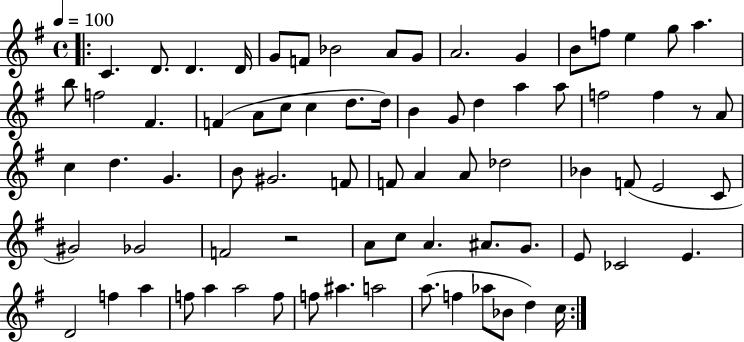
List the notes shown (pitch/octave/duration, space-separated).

C4/q. D4/e. D4/q. D4/s G4/e F4/e Bb4/h A4/e G4/e A4/h. G4/q B4/e F5/e E5/q G5/e A5/q. B5/e F5/h F#4/q. F4/q A4/e C5/e C5/q D5/e. D5/s B4/q G4/e D5/q A5/q A5/e F5/h F5/q R/e A4/e C5/q D5/q. G4/q. B4/e G#4/h. F4/e F4/e A4/q A4/e Db5/h Bb4/q F4/e E4/h C4/e G#4/h Gb4/h F4/h R/h A4/e C5/e A4/q. A#4/e. G4/e. E4/e Cb4/h E4/q. D4/h F5/q A5/q F5/e A5/q A5/h F5/e F5/e A#5/q. A5/h A5/e. F5/q Ab5/e Bb4/e D5/q C5/s